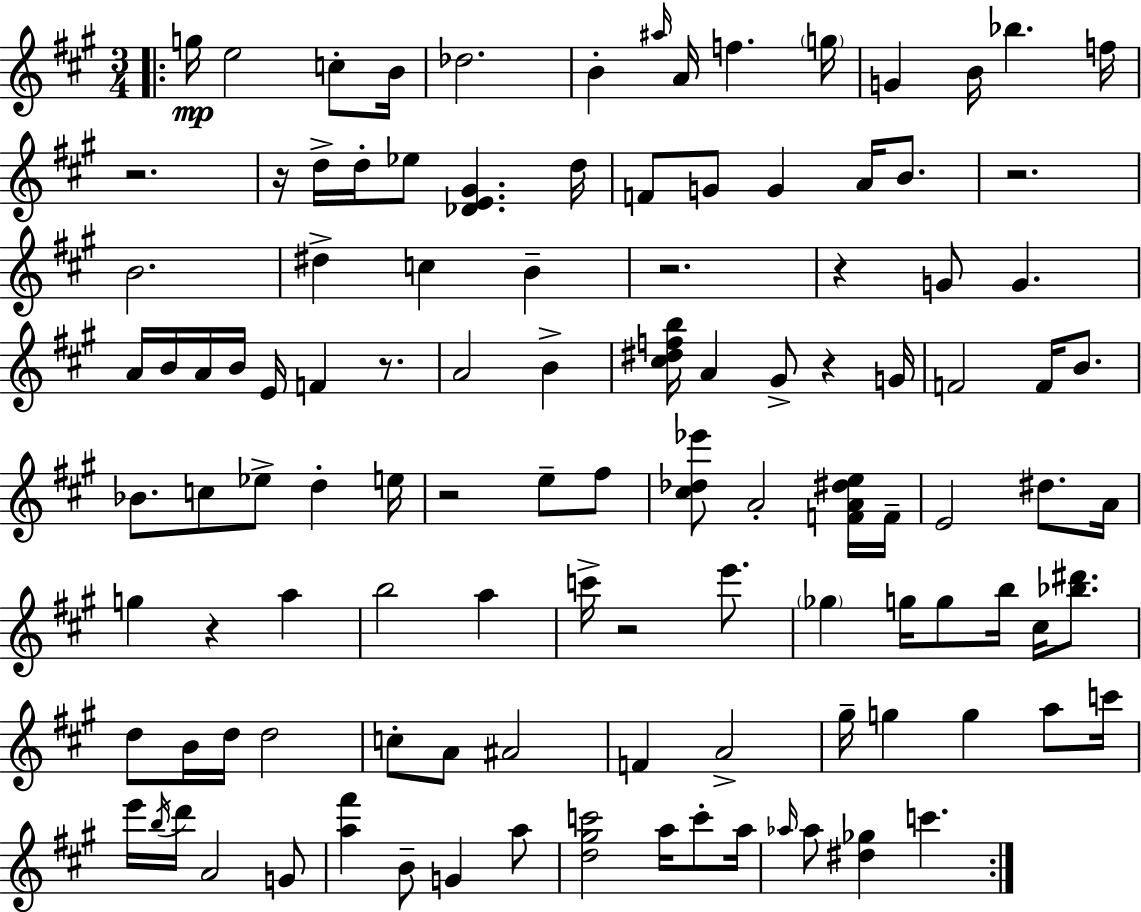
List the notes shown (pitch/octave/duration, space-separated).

G5/s E5/h C5/e B4/s Db5/h. B4/q {A#5/s} A4/s F5/q. G5/s G4/q B4/s Bb5/q. F5/s R/h. R/s D5/s D5/s Eb5/e [Db4,E4,G#4]/q. D5/s F4/e G4/e G4/q A4/s B4/e. R/h. B4/h. D#5/q C5/q B4/q R/h. R/q G4/e G4/q. A4/s B4/s A4/s B4/s E4/s F4/q R/e. A4/h B4/q [C#5,D#5,F5,B5]/s A4/q G#4/e R/q G4/s F4/h F4/s B4/e. Bb4/e. C5/e Eb5/e D5/q E5/s R/h E5/e F#5/e [C#5,Db5,Eb6]/e A4/h [F4,A4,D#5,E5]/s F4/s E4/h D#5/e. A4/s G5/q R/q A5/q B5/h A5/q C6/s R/h E6/e. Gb5/q G5/s G5/e B5/s C#5/s [Bb5,D#6]/e. D5/e B4/s D5/s D5/h C5/e A4/e A#4/h F4/q A4/h G#5/s G5/q G5/q A5/e C6/s E6/s {B5/s} D6/s A4/h G4/e [A5,F#6]/q B4/e G4/q A5/e [D5,G#5,C6]/h A5/s C6/e A5/s {Ab5/s} Ab5/e [D#5,Gb5]/q C6/q.